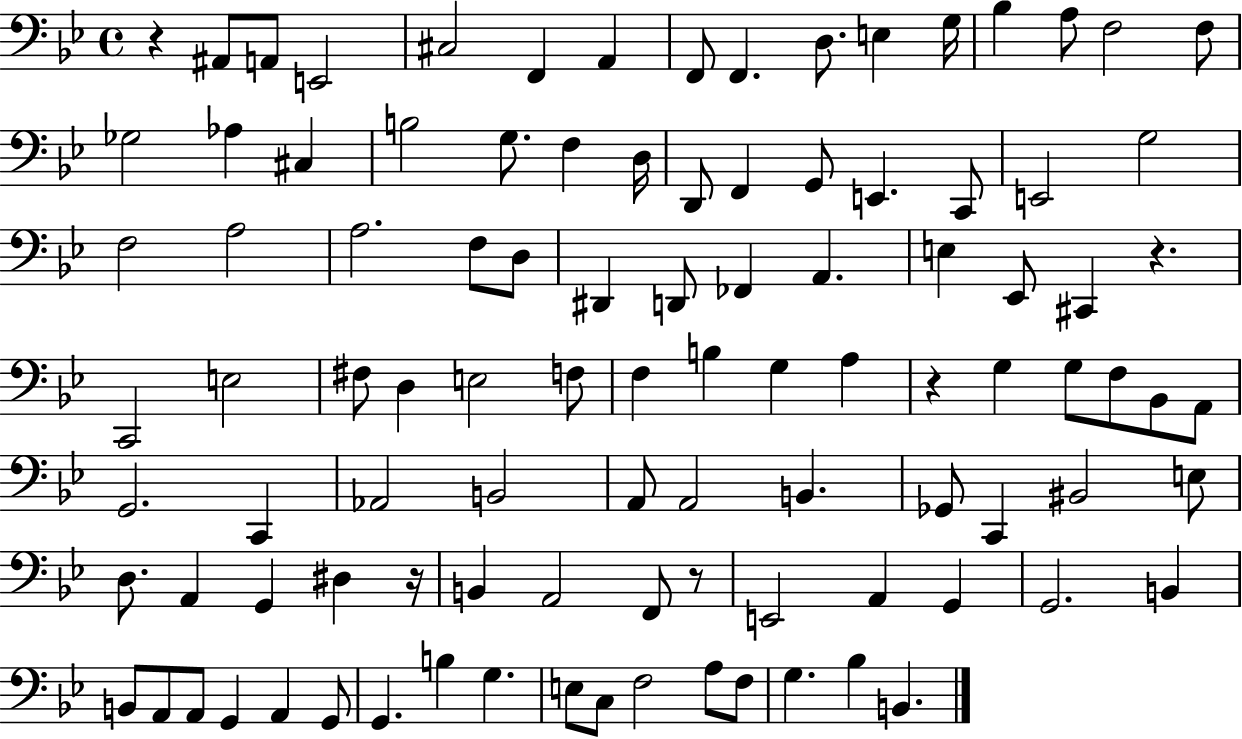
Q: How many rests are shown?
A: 5